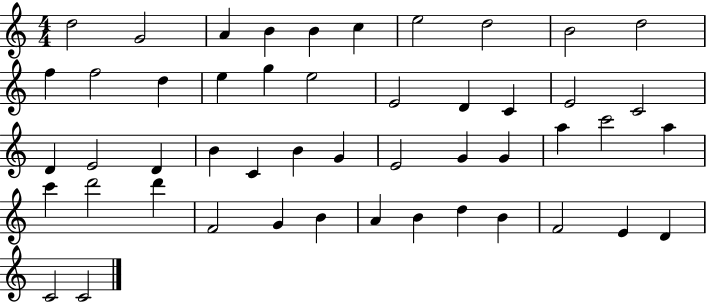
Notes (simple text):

D5/h G4/h A4/q B4/q B4/q C5/q E5/h D5/h B4/h D5/h F5/q F5/h D5/q E5/q G5/q E5/h E4/h D4/q C4/q E4/h C4/h D4/q E4/h D4/q B4/q C4/q B4/q G4/q E4/h G4/q G4/q A5/q C6/h A5/q C6/q D6/h D6/q F4/h G4/q B4/q A4/q B4/q D5/q B4/q F4/h E4/q D4/q C4/h C4/h